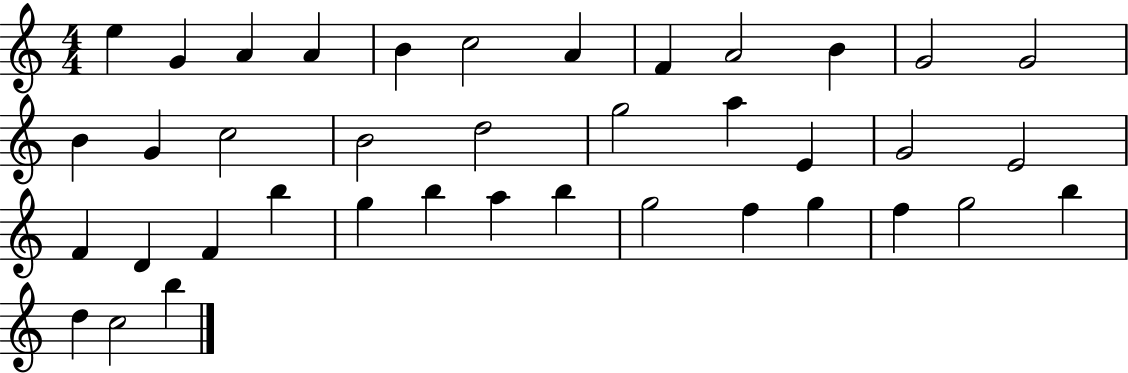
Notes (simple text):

E5/q G4/q A4/q A4/q B4/q C5/h A4/q F4/q A4/h B4/q G4/h G4/h B4/q G4/q C5/h B4/h D5/h G5/h A5/q E4/q G4/h E4/h F4/q D4/q F4/q B5/q G5/q B5/q A5/q B5/q G5/h F5/q G5/q F5/q G5/h B5/q D5/q C5/h B5/q